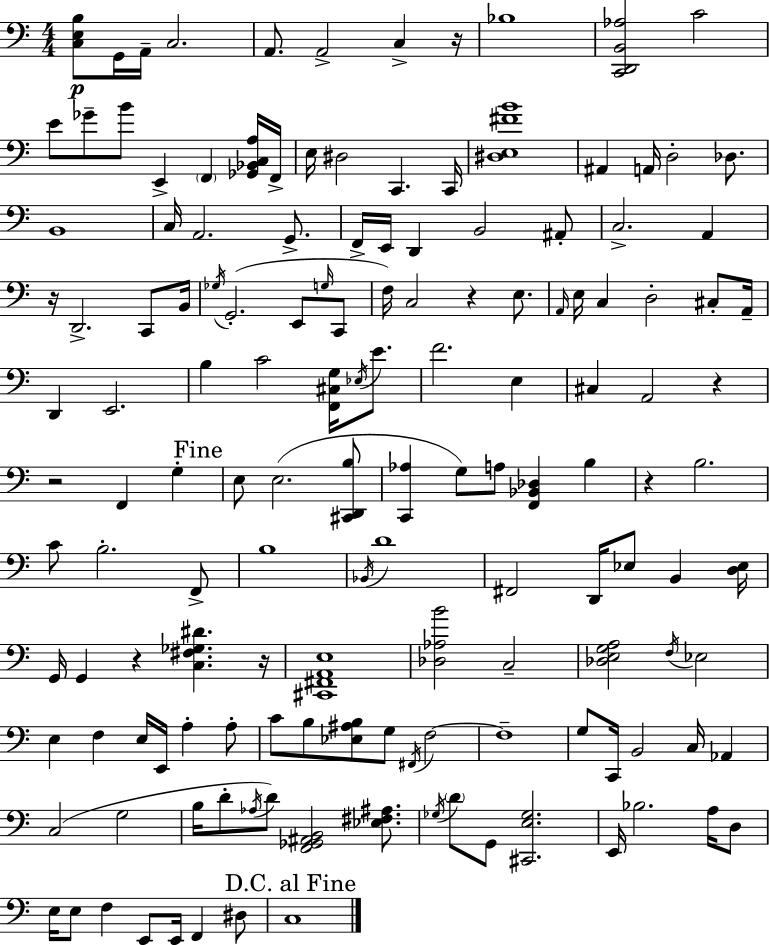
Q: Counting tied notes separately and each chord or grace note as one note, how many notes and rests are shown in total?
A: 146